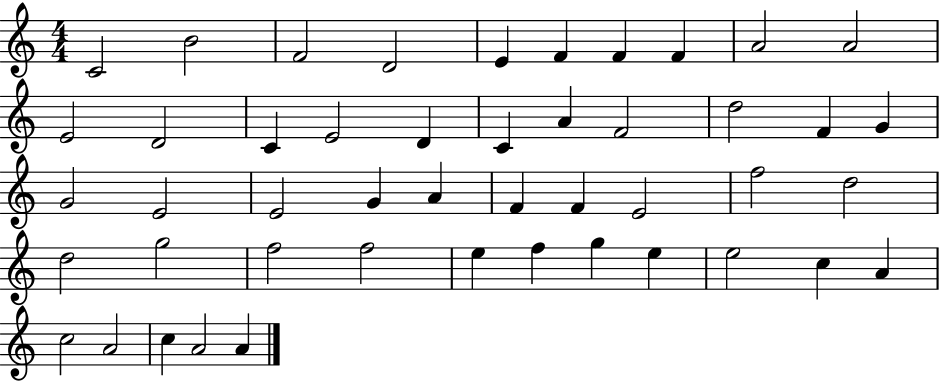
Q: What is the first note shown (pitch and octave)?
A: C4